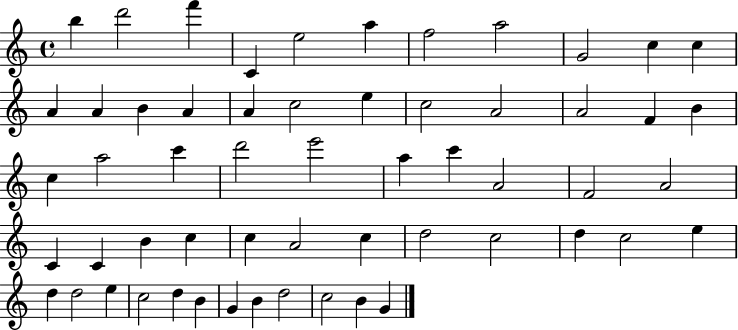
B5/q D6/h F6/q C4/q E5/h A5/q F5/h A5/h G4/h C5/q C5/q A4/q A4/q B4/q A4/q A4/q C5/h E5/q C5/h A4/h A4/h F4/q B4/q C5/q A5/h C6/q D6/h E6/h A5/q C6/q A4/h F4/h A4/h C4/q C4/q B4/q C5/q C5/q A4/h C5/q D5/h C5/h D5/q C5/h E5/q D5/q D5/h E5/q C5/h D5/q B4/q G4/q B4/q D5/h C5/h B4/q G4/q